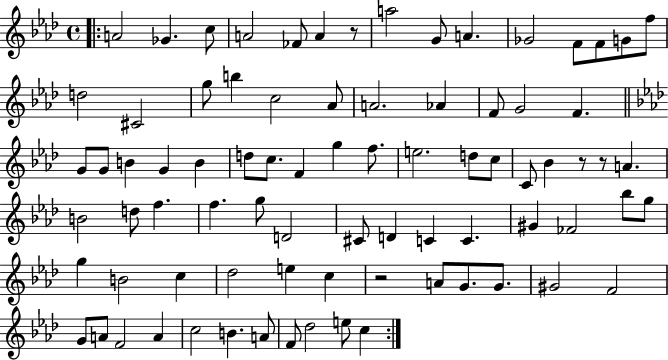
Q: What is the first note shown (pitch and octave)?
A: A4